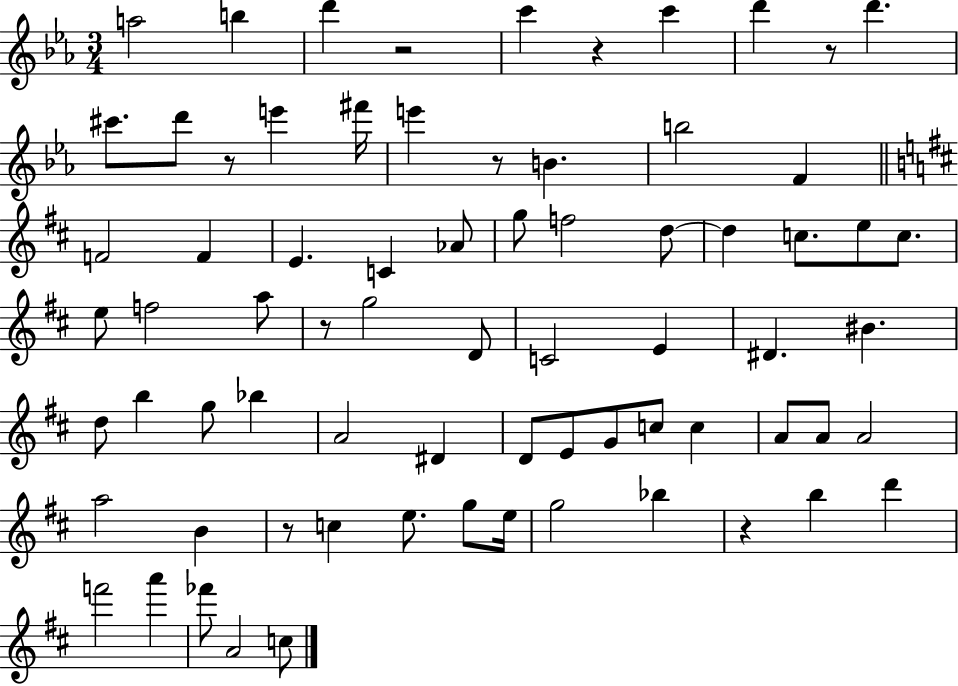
A5/h B5/q D6/q R/h C6/q R/q C6/q D6/q R/e D6/q. C#6/e. D6/e R/e E6/q F#6/s E6/q R/e B4/q. B5/h F4/q F4/h F4/q E4/q. C4/q Ab4/e G5/e F5/h D5/e D5/q C5/e. E5/e C5/e. E5/e F5/h A5/e R/e G5/h D4/e C4/h E4/q D#4/q. B#4/q. D5/e B5/q G5/e Bb5/q A4/h D#4/q D4/e E4/e G4/e C5/e C5/q A4/e A4/e A4/h A5/h B4/q R/e C5/q E5/e. G5/e E5/s G5/h Bb5/q R/q B5/q D6/q F6/h A6/q Fb6/e A4/h C5/e